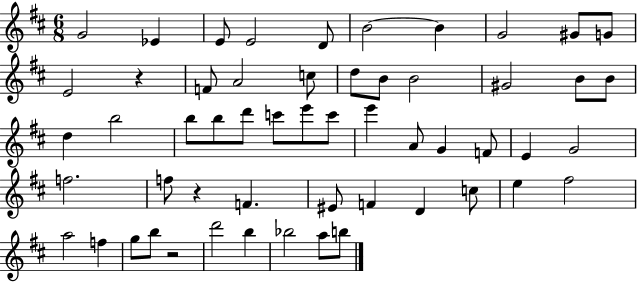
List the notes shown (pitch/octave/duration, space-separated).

G4/h Eb4/q E4/e E4/h D4/e B4/h B4/q G4/h G#4/e G4/e E4/h R/q F4/e A4/h C5/e D5/e B4/e B4/h G#4/h B4/e B4/e D5/q B5/h B5/e B5/e D6/e C6/e E6/e C6/e E6/q A4/e G4/q F4/e E4/q G4/h F5/h. F5/e R/q F4/q. E#4/e F4/q D4/q C5/e E5/q F#5/h A5/h F5/q G5/e B5/e R/h D6/h B5/q Bb5/h A5/e B5/e